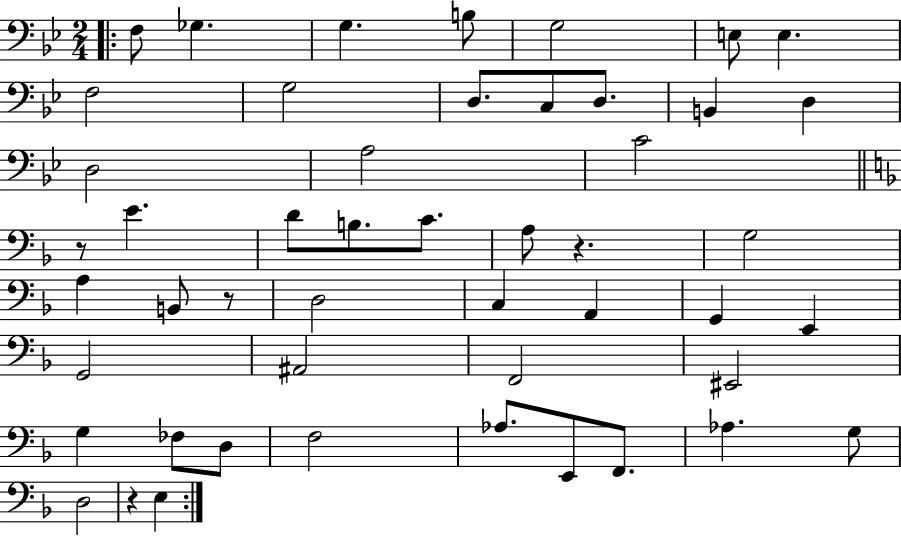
{
  \clef bass
  \numericTimeSignature
  \time 2/4
  \key bes \major
  \repeat volta 2 { \bar ".|:" f8 ges4. | g4. b8 | g2 | e8 e4. | \break f2 | g2 | d8. c8 d8. | b,4 d4 | \break d2 | a2 | c'2 | \bar "||" \break \key d \minor r8 e'4. | d'8 b8. c'8. | a8 r4. | g2 | \break a4 b,8 r8 | d2 | c4 a,4 | g,4 e,4 | \break g,2 | ais,2 | f,2 | eis,2 | \break g4 fes8 d8 | f2 | aes8. e,8 f,8. | aes4. g8 | \break d2 | r4 e4 | }
}